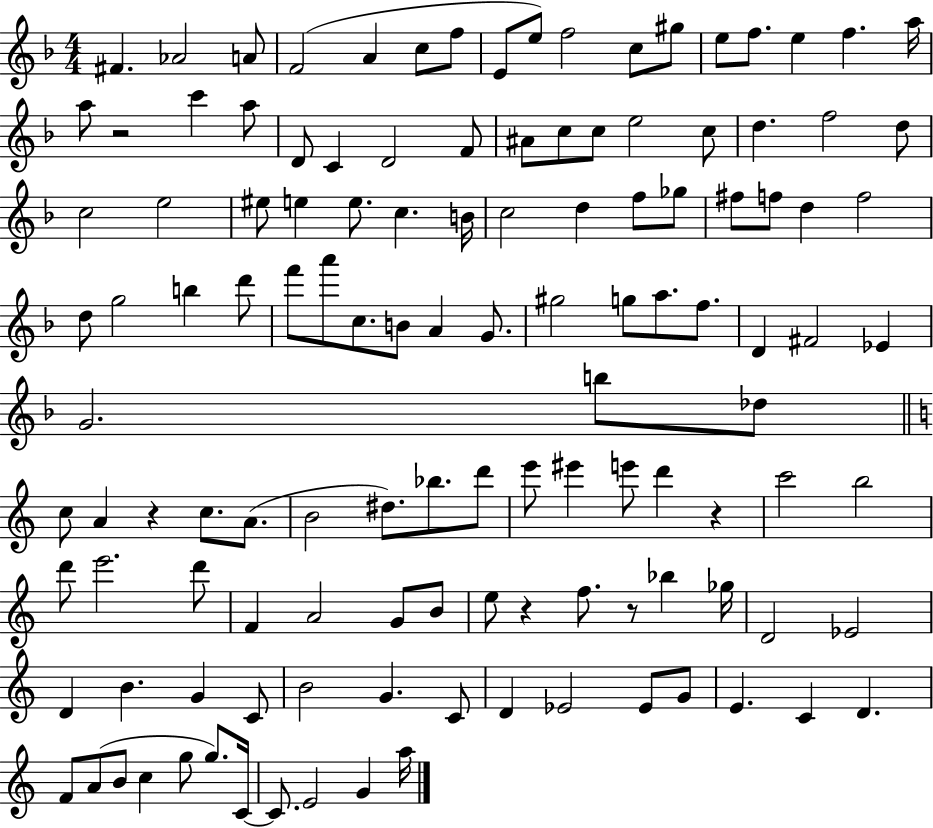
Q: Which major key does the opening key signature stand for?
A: F major